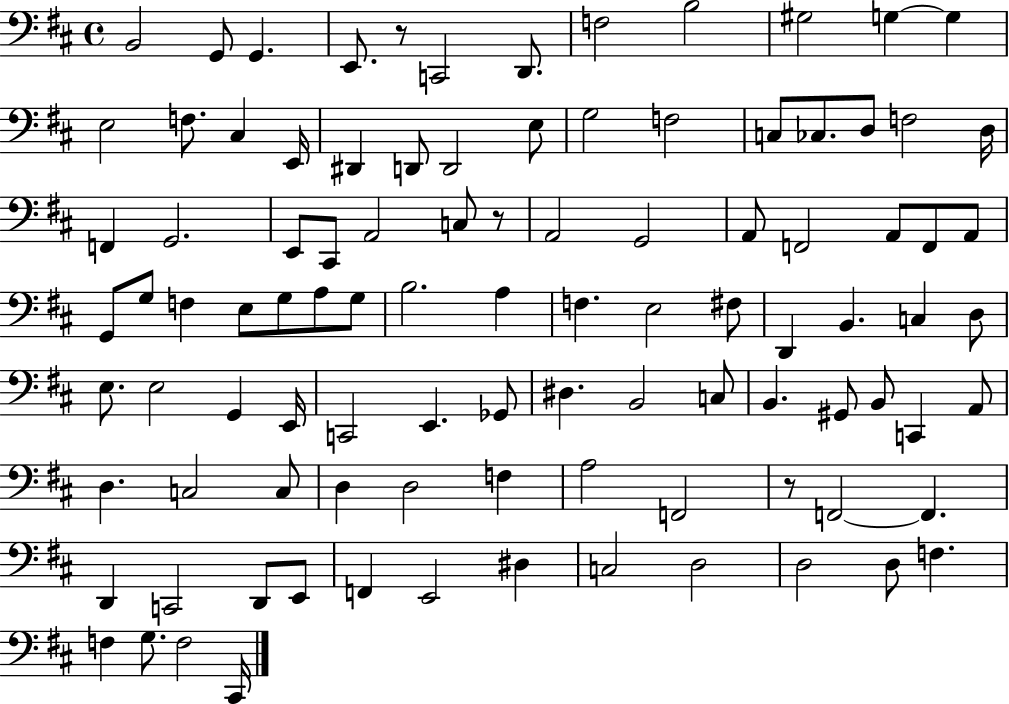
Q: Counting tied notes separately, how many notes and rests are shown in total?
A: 99